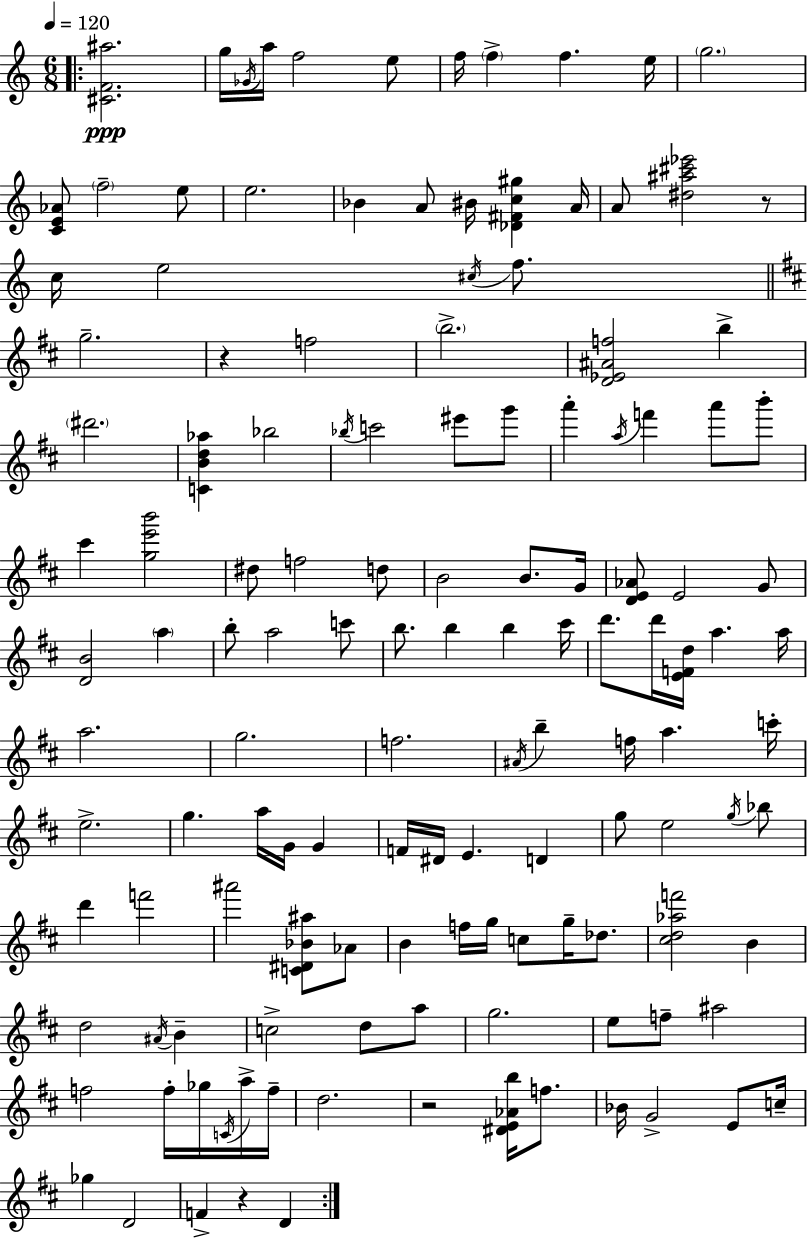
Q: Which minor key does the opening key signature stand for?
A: A minor